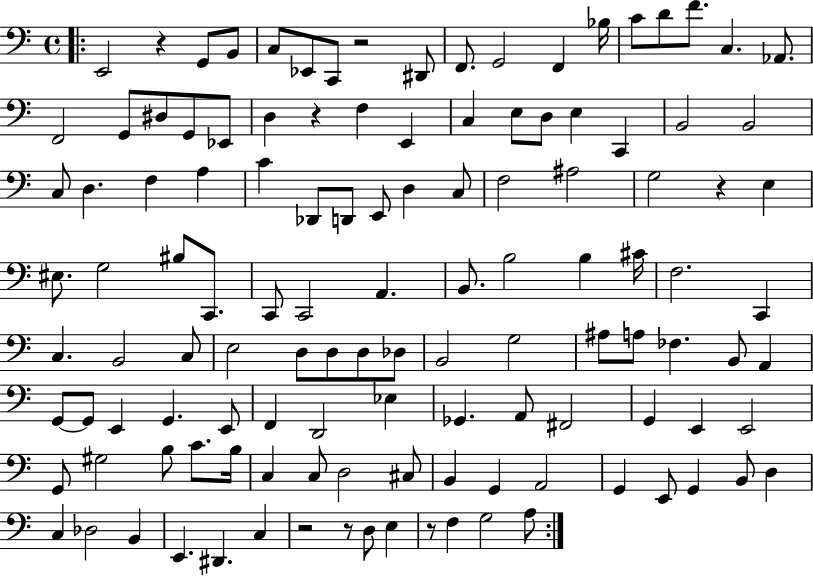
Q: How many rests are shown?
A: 7